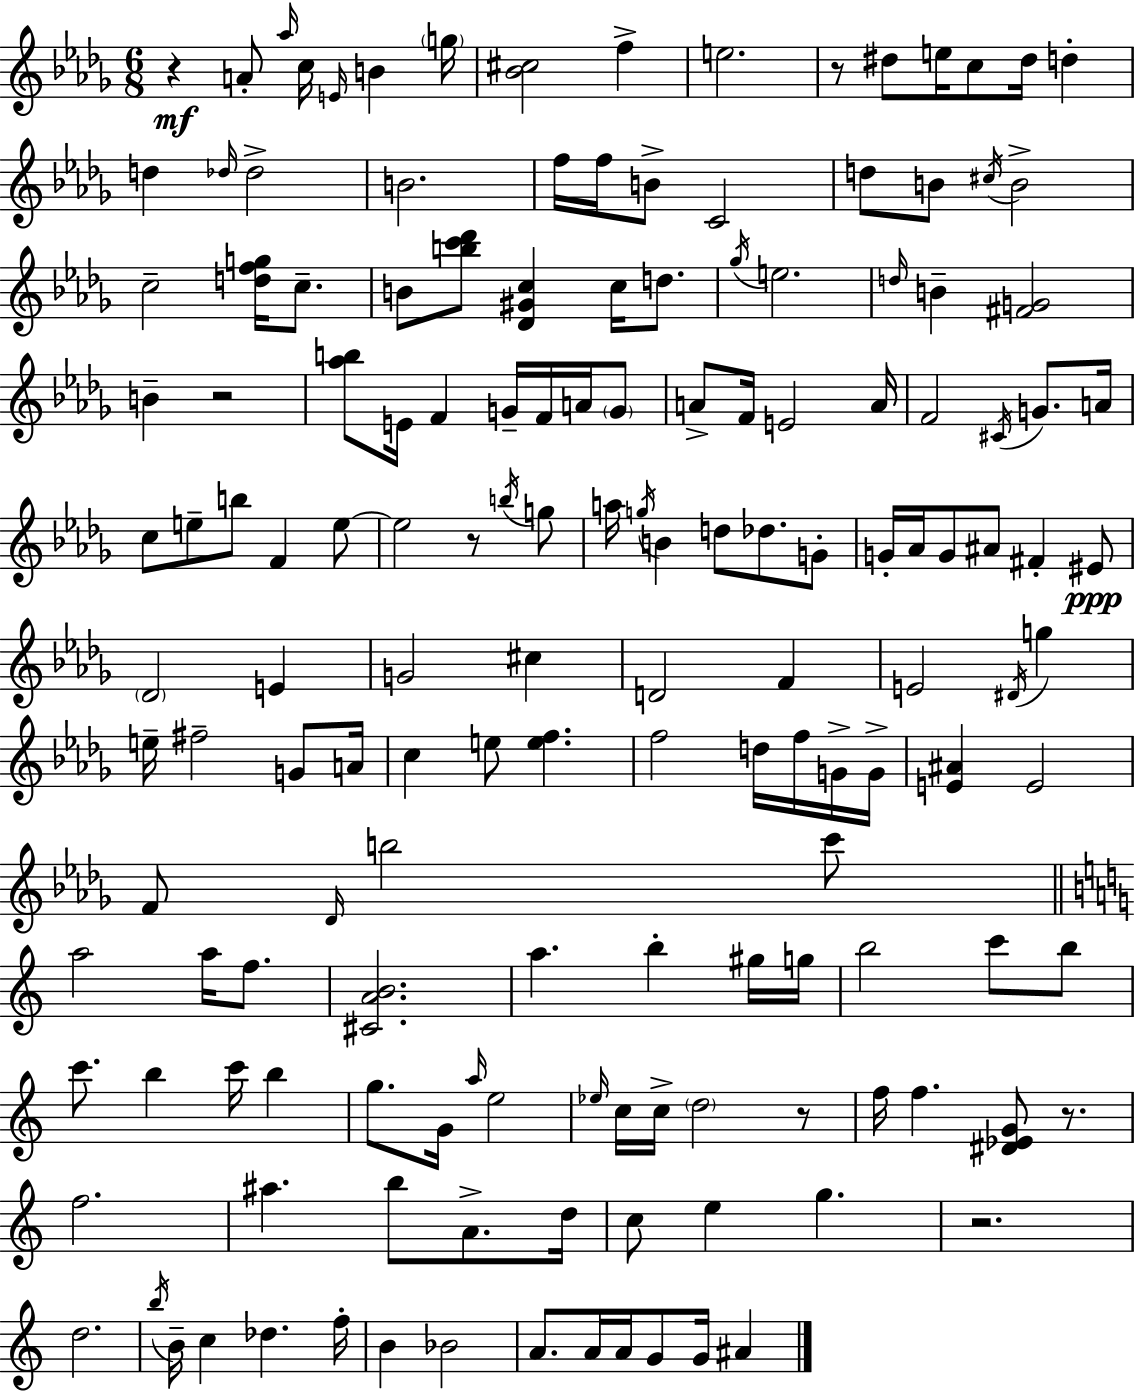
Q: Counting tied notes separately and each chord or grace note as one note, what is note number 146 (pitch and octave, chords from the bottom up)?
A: A4